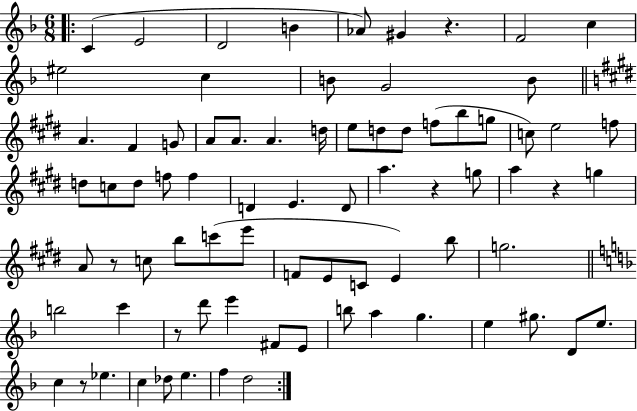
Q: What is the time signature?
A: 6/8